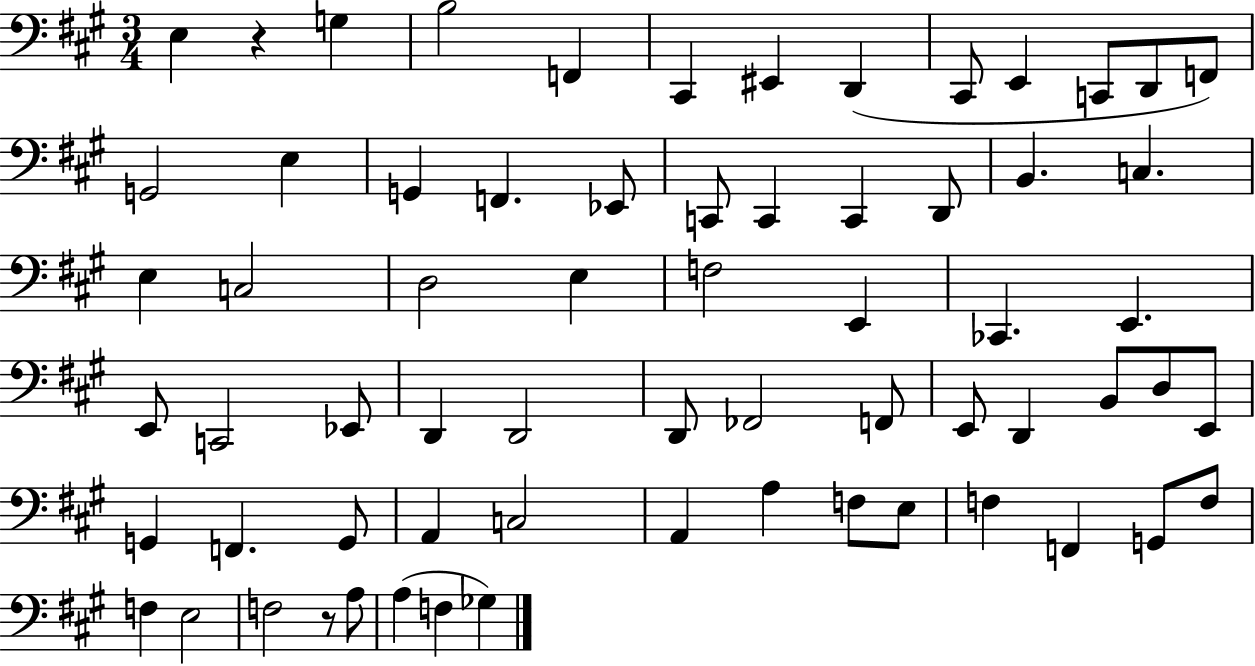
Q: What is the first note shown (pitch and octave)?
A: E3